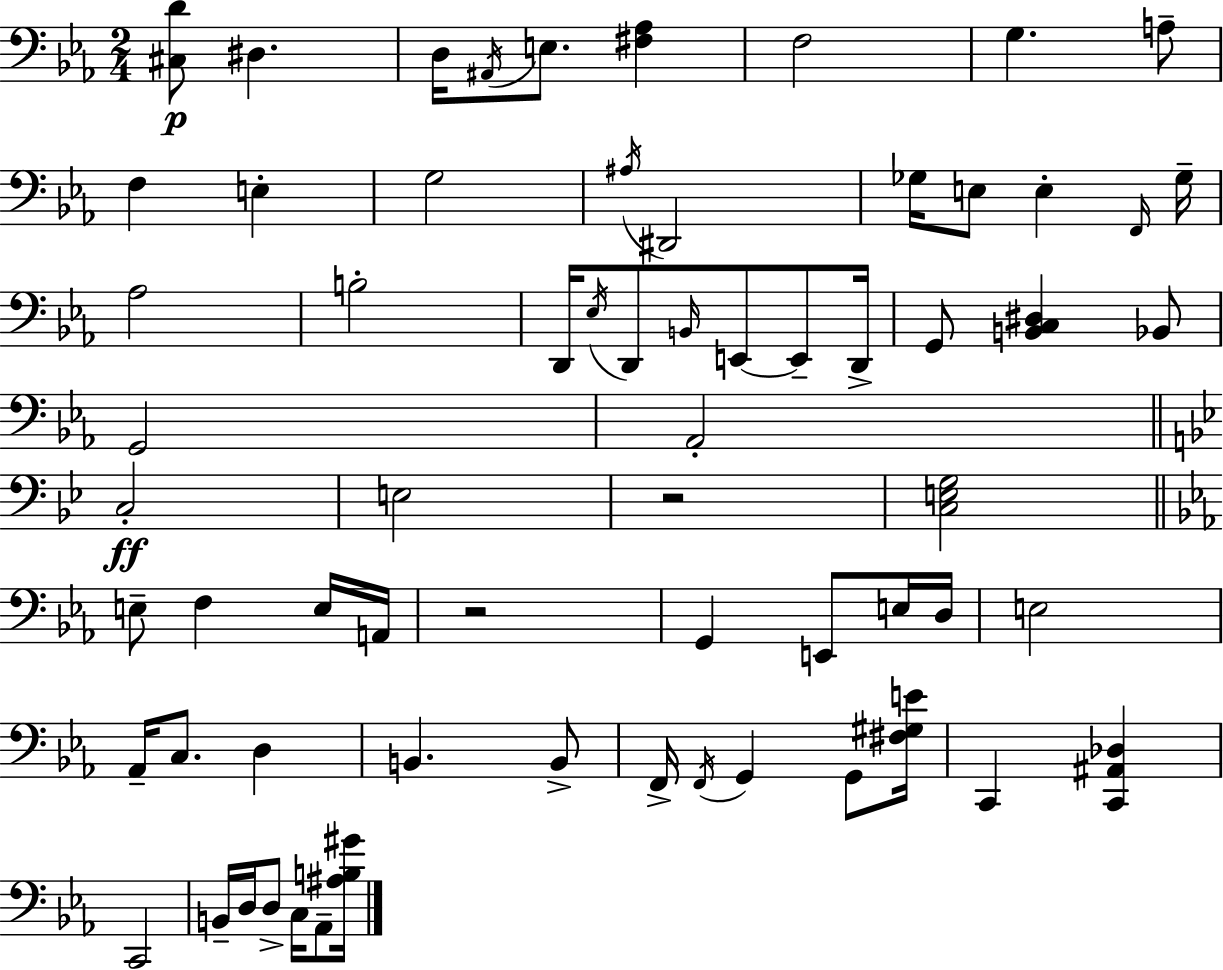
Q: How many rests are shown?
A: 2